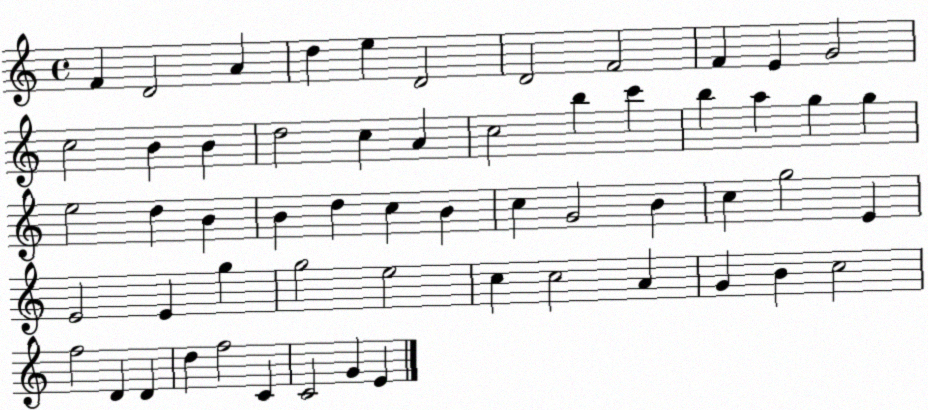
X:1
T:
M:C
L:1/8
K:C
F2 D4 A2 | d2 e2 D4 | D4 F4 | F2 E2 G4 |
c4 B2 B2 | d4 c2 A2 | c4 b2 c'2 | b2 a2 g2 g2 |
e4 d2 B2 | B2 d2 c2 B2 | c2 G4 B2 | c2 g4 E2 |
E4 E2 g2 | g4 e4 | c2 c4 A2 | G2 B2 c4 |
f4 D2 D2 | d2 f4 C2 | C4 G2 E2 |]